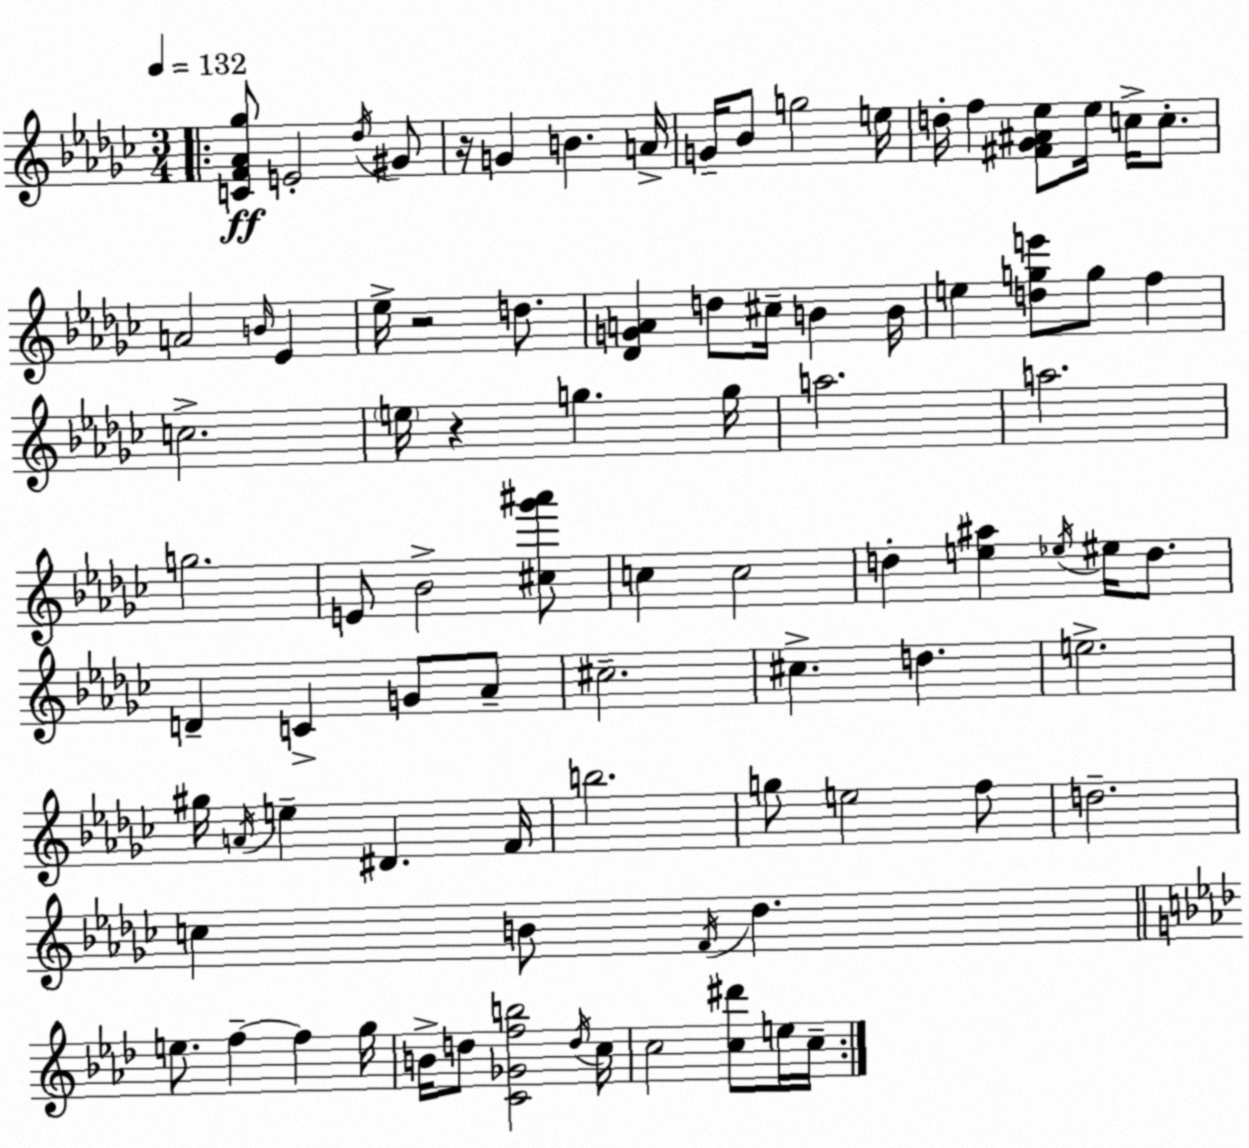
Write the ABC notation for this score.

X:1
T:
M:3/4
L:1/8
Q:1/4=132
K:Ebm
|: !ff![=CFAg] .=E4 {/d/2} ^G | z/2 =G2 =B3 !accent!=A/2 | !tenuto!=G/2 B =g4 =e/2 | .=d/2 f2 [^FG^Ae] e/2 !accent!=c/2 .=c3/2 |
=A4 {=B/2} E2 | !accent!e/2 z4 =d3/2 | [D=G=A]2 =d !tenuto!^c/2 =B2 =B/2 | =e2 [=d=g=e'] =g f2 |
!accent!=c6 | =e/2 z2 =g3 =g/2 | =a6 | =a6 |
=g6 | =E !accent!B4 [^cg'^a'] | =c2 =c4 | .=d2 [=e^a]2 {/_e/2} ^e/2 =d3/2 |
!tenuto!=D2 !accent!=C2 =G !tenuto!A | !tenuto!^c6 | !accent!^c3 =d3 | !accent!=e6 |
^g/2 {/=A/2} !tenuto!=e2 ^D3 F/2 | =b6 | =g =e4 f | !tenuto!=d6 |
=c2 =B {/F/2} d3 ||
K:Ab
=e3/2 !tenuto!f2- f2 g/2 | !accent!=B/2 =d [C_Gf=b]4 {/=d/2} c/2 | c4 [c^d'] =e/2 !tenuto!c/2 :|